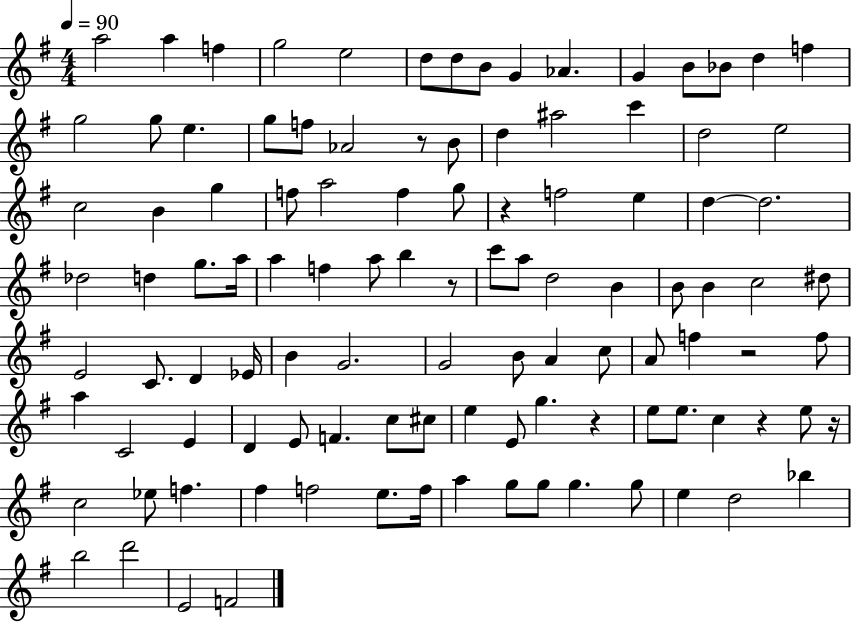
A5/h A5/q F5/q G5/h E5/h D5/e D5/e B4/e G4/q Ab4/q. G4/q B4/e Bb4/e D5/q F5/q G5/h G5/e E5/q. G5/e F5/e Ab4/h R/e B4/e D5/q A#5/h C6/q D5/h E5/h C5/h B4/q G5/q F5/e A5/h F5/q G5/e R/q F5/h E5/q D5/q D5/h. Db5/h D5/q G5/e. A5/s A5/q F5/q A5/e B5/q R/e C6/e A5/e D5/h B4/q B4/e B4/q C5/h D#5/e E4/h C4/e. D4/q Eb4/s B4/q G4/h. G4/h B4/e A4/q C5/e A4/e F5/q R/h F5/e A5/q C4/h E4/q D4/q E4/e F4/q. C5/e C#5/e E5/q E4/e G5/q. R/q E5/e E5/e. C5/q R/q E5/e R/s C5/h Eb5/e F5/q. F#5/q F5/h E5/e. F5/s A5/q G5/e G5/e G5/q. G5/e E5/q D5/h Bb5/q B5/h D6/h E4/h F4/h